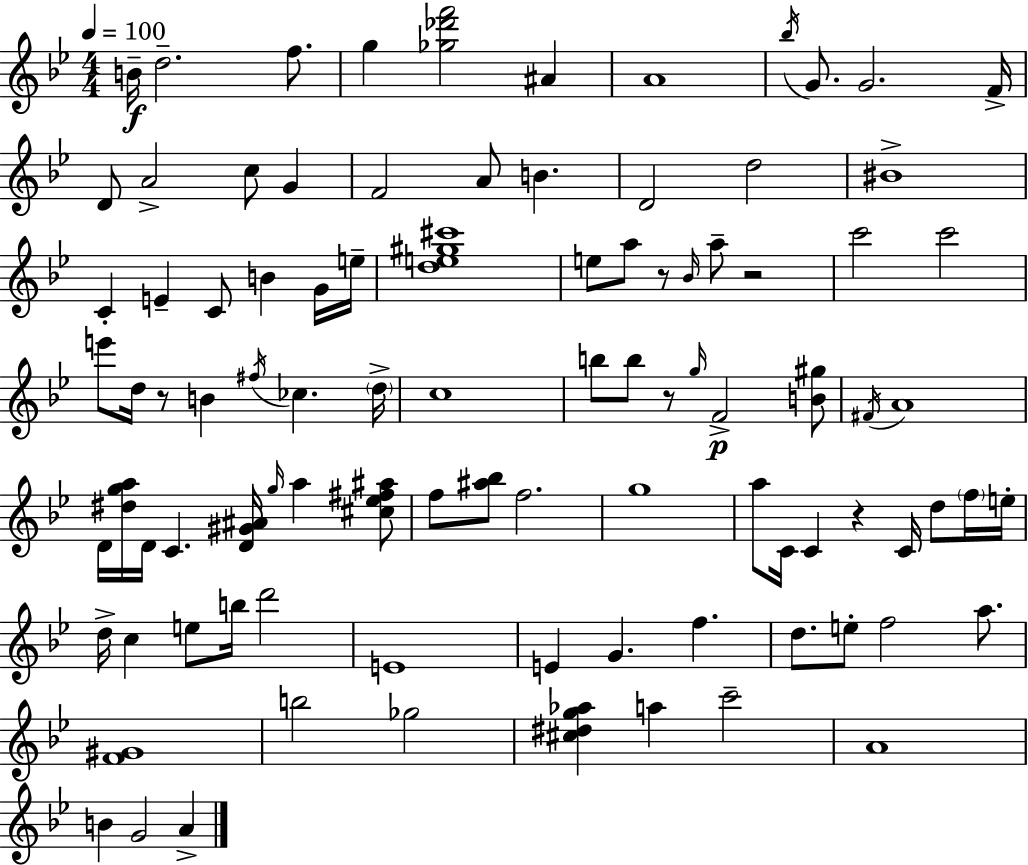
B4/s D5/h. F5/e. G5/q [Gb5,Db6,F6]/h A#4/q A4/w {Bb5/s} G4/e. G4/h. F4/s D4/e A4/h C5/e G4/q F4/h A4/e B4/q. D4/h D5/h B#4/w C4/q E4/q C4/e B4/q G4/s E5/s [D5,E5,G#5,C#6]/w E5/e A5/e R/e {Bb4/s} A5/e R/h C6/h C6/h E6/e D5/s R/e B4/q {F#5/s} Cb5/q. D5/s C5/w B5/e B5/e R/e {G5/s} F4/h [B4,G#5]/e {F#4/s} A4/w D4/s [D#5,G5,A5]/s D4/s C4/q. [D4,G#4,A#4]/s {G5/s} A5/q [C#5,Eb5,F#5,A#5]/e F5/e [A#5,Bb5]/e F5/h. G5/w A5/e C4/s C4/q R/q C4/s D5/e F5/s E5/s D5/s C5/q E5/e B5/s D6/h E4/w E4/q G4/q. F5/q. D5/e. E5/e F5/h A5/e. [F4,G#4]/w B5/h Gb5/h [C#5,D#5,G5,Ab5]/q A5/q C6/h A4/w B4/q G4/h A4/q